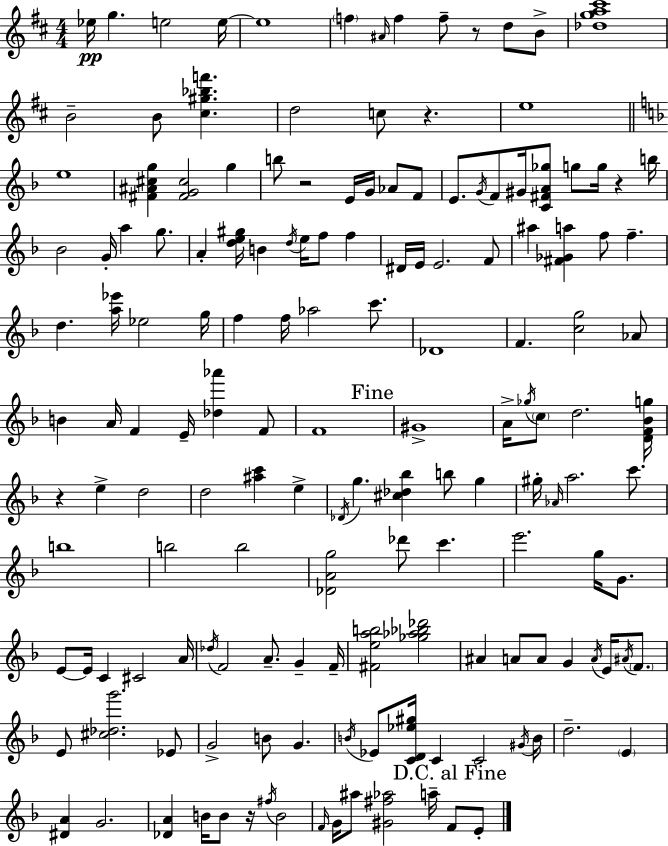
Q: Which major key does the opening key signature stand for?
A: D major